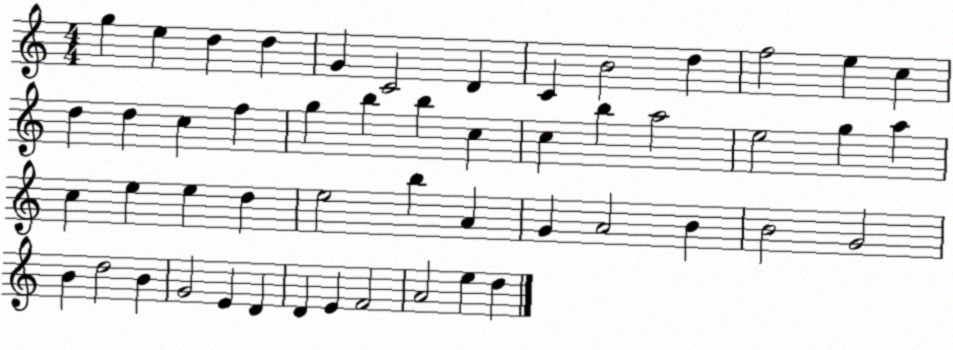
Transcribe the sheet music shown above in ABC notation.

X:1
T:
M:4/4
L:1/8
K:C
g2 e2 d2 d2 | G2 C4 D2 | C2 B4 d2 | f4 e2 c2 |
d2 d2 c2 f2 | g2 b2 b2 c2 | c2 b2 a4 | e4 g2 a2 |
c2 e2 e2 d2 | e4 b2 A2 | G2 A4 B2 | B4 G4 |
B2 d4 B2 | G4 E2 D2 | D2 E2 F4 | A4 e2 d2 |]